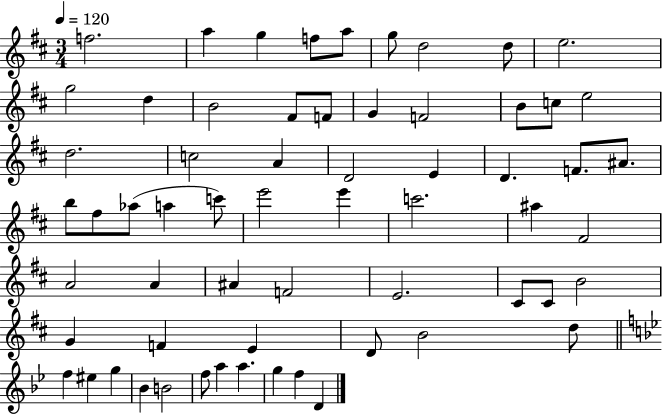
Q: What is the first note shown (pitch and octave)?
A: F5